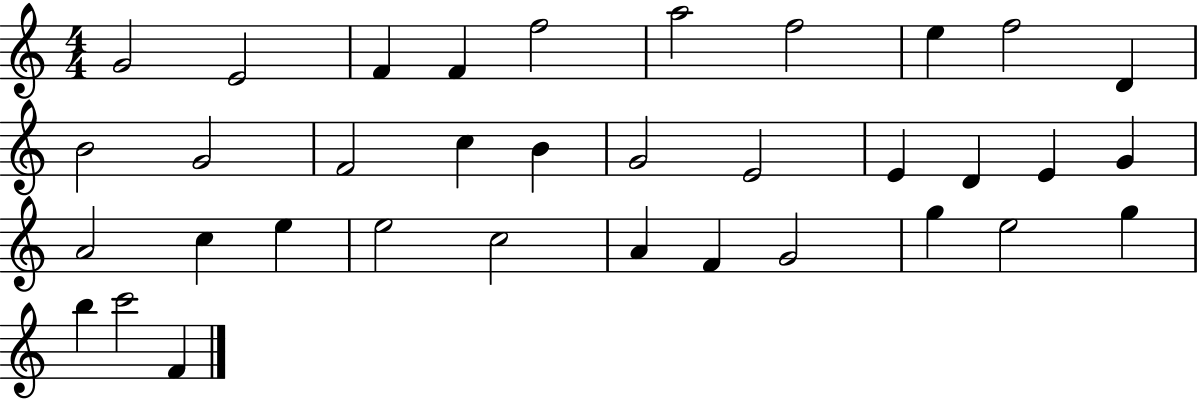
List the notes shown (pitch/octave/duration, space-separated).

G4/h E4/h F4/q F4/q F5/h A5/h F5/h E5/q F5/h D4/q B4/h G4/h F4/h C5/q B4/q G4/h E4/h E4/q D4/q E4/q G4/q A4/h C5/q E5/q E5/h C5/h A4/q F4/q G4/h G5/q E5/h G5/q B5/q C6/h F4/q